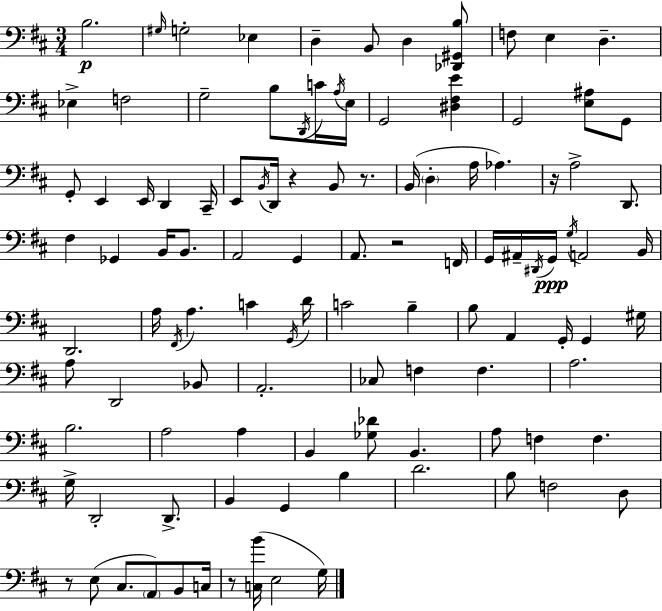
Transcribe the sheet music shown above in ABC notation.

X:1
T:
M:3/4
L:1/8
K:D clef=bass
!p!B,6 | {^G,/2} .=G,4 _E,2 | !tenuto!D,2 B,, D,2 [_D,,^G,,B,] | =F, E,2 !tenuto!D,3 |
!accent!_E,2 =F,4 | !tenuto!G,4 B, {/D,,/2} =C/2 {/A,/2} E,/2 | G,,4 [^D,F,E]2 | G,,4 [E,^A,] G,, |
.G,, E,,2 E,,/2 D,,2 !tenuto!C,,/2 | E,, {/B,,/2} D,,/2 z2 B,, z3/2 | (B,,/2 .D,2 A,/2 _A,3) | z/2 !accent!A,4 D,,3/2 |
F,2 _G,,2 B,,/2 B,,3/2 | A,,4 G,,2 | A,,3/2 z4 =F,,/2 | G,,/2 !tenuto!^A,,/2 {/^D,,/2} !ppp!G,,/2 {/G,/2} =A,,4 B,,/2 |
D,,6 | A,/2 {/F,,/2} A,3 =C2 {/G,,/2} D/2 | =C4 !tenuto!B,2 | B, A,,2 .G,,/2 G,,2 ^G,/2 |
A, D,,4 _B,, | .A,,6 | _C, =F,2 =F,3 | A,6 |
B,6 | A,4 A,2 | B,,2 [_G,_D] B,,3 | A, =F,2 =F,3 |
!accent!G,/2 .D,,4 !accent!D,,3/2 | B,,2 G,,2 B,2 | D6 | B, =F,4 D, |
z (E, C,3/2 A,,) B,, =C,/2 | z ([=C,B]/2 E,4 G,/2) |]